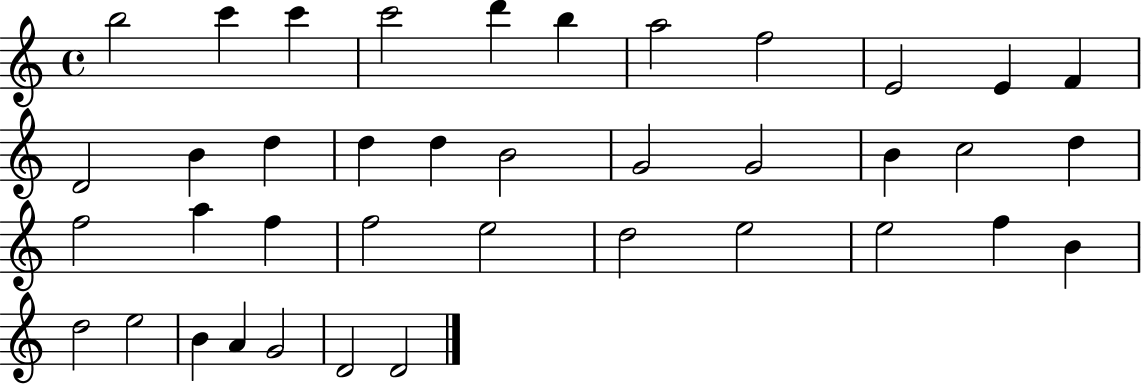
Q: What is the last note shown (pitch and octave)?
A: D4